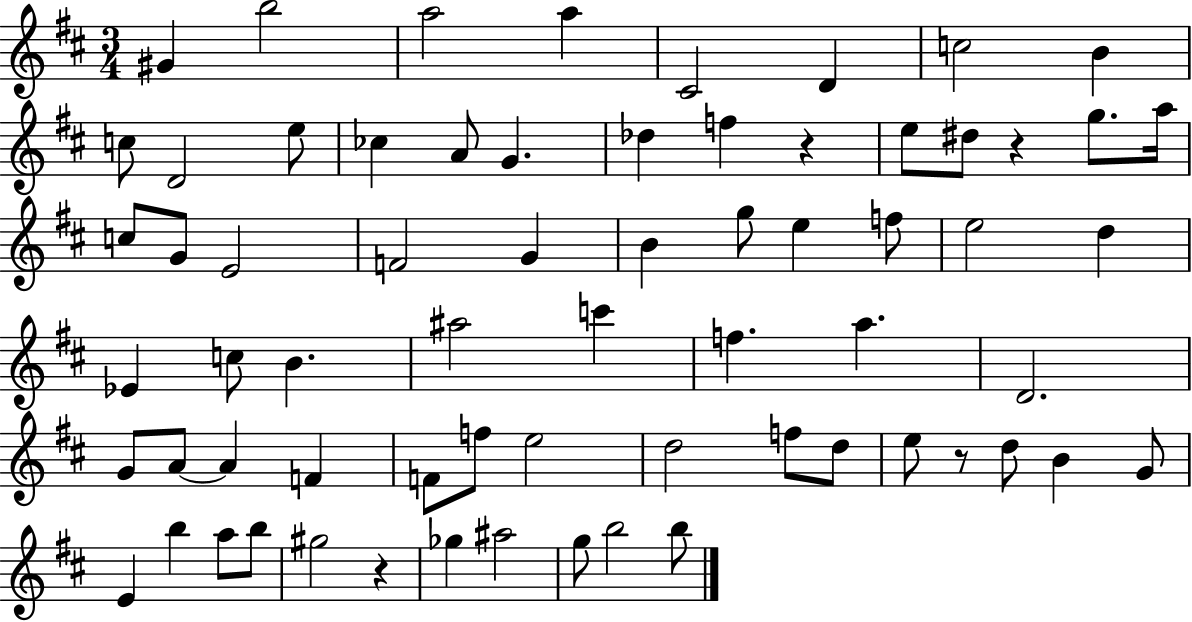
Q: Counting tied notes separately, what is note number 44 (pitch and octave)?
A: F4